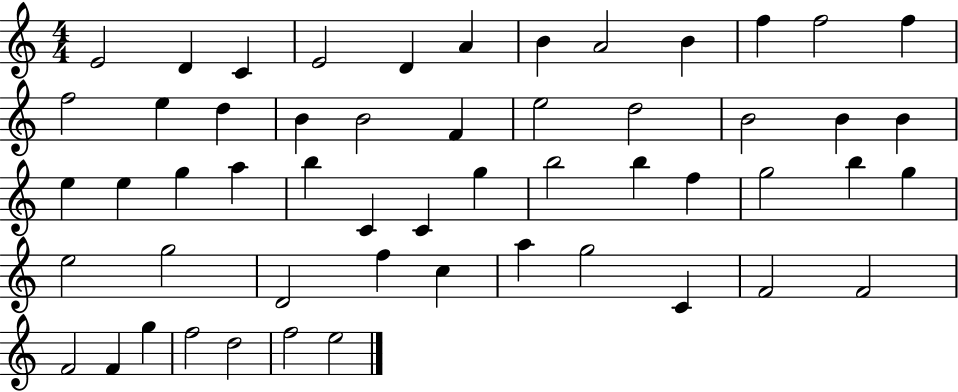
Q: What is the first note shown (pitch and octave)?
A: E4